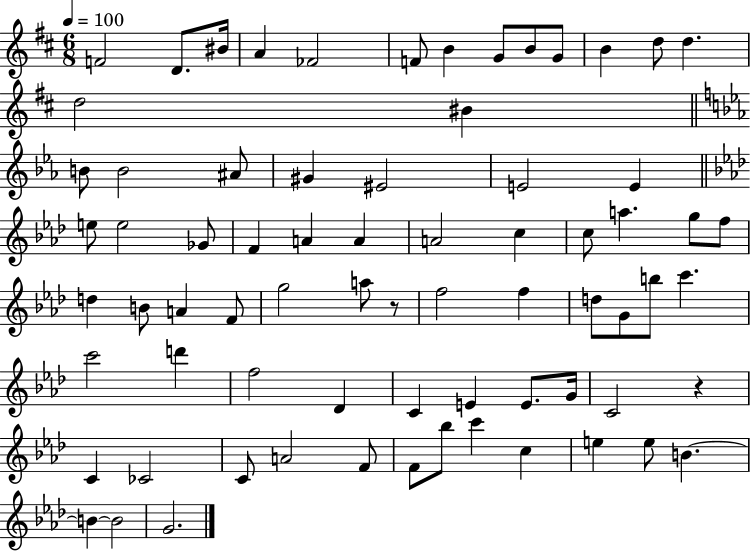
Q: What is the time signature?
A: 6/8